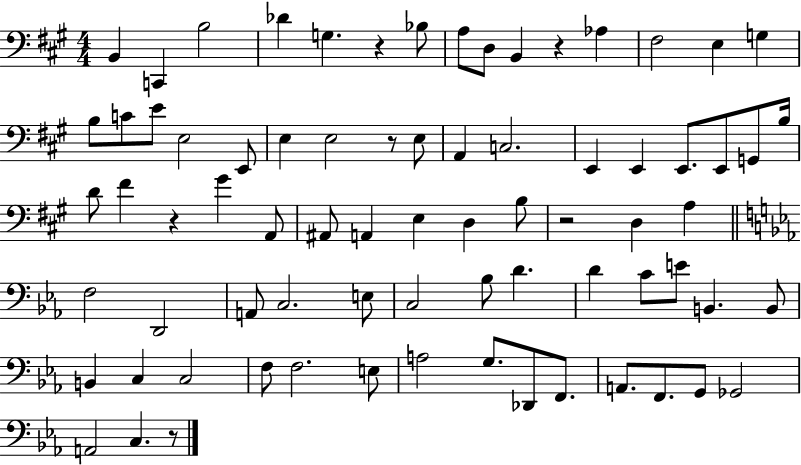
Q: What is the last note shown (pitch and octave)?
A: C3